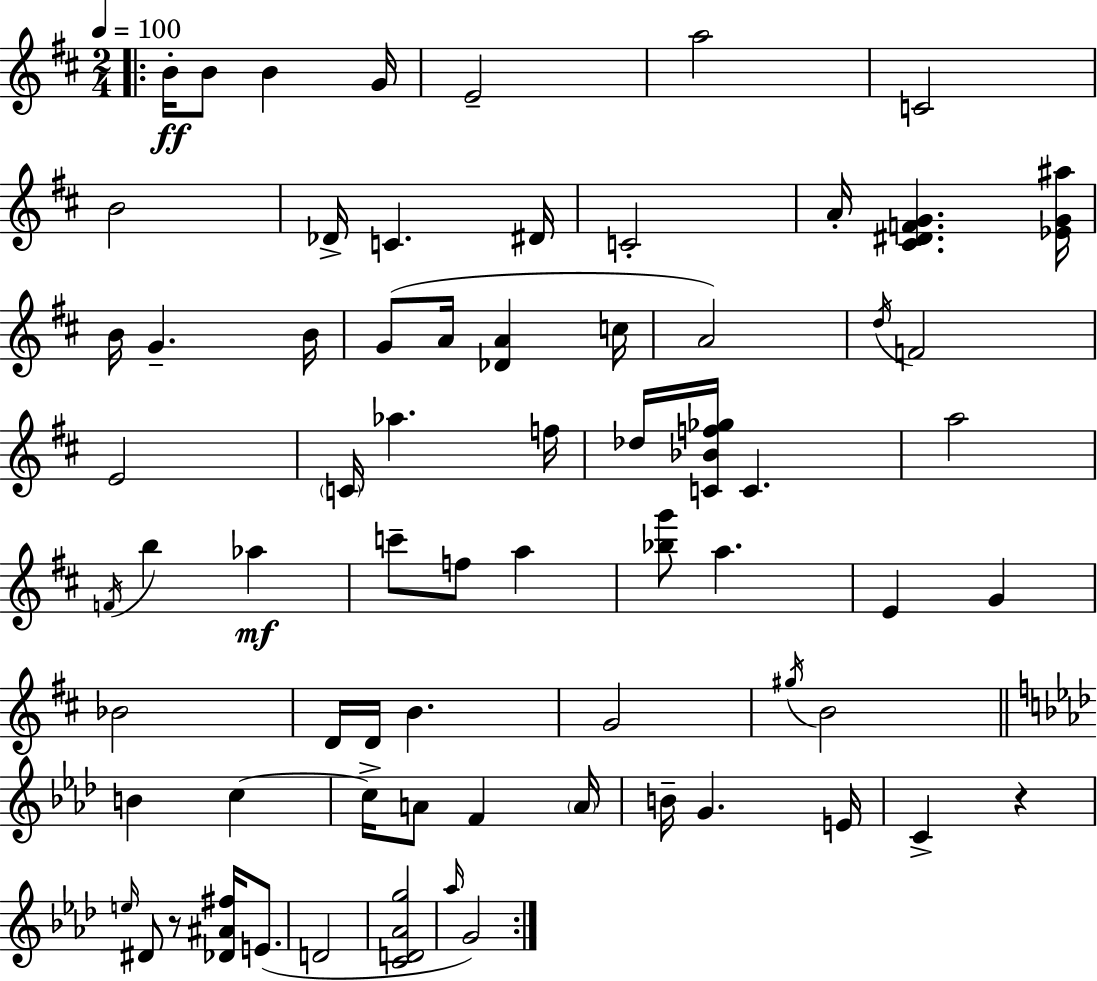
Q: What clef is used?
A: treble